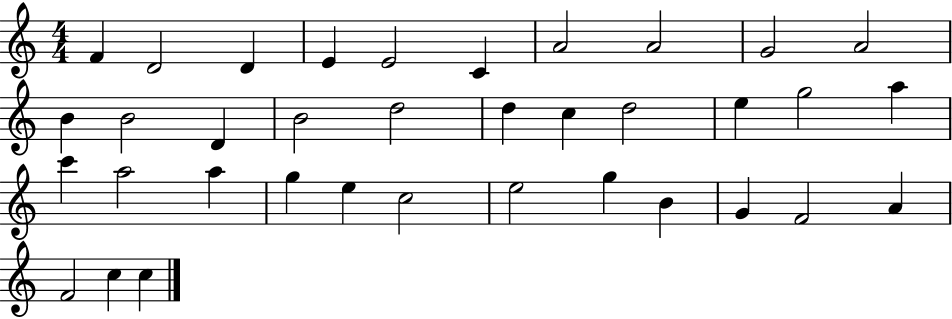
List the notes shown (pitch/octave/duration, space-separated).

F4/q D4/h D4/q E4/q E4/h C4/q A4/h A4/h G4/h A4/h B4/q B4/h D4/q B4/h D5/h D5/q C5/q D5/h E5/q G5/h A5/q C6/q A5/h A5/q G5/q E5/q C5/h E5/h G5/q B4/q G4/q F4/h A4/q F4/h C5/q C5/q